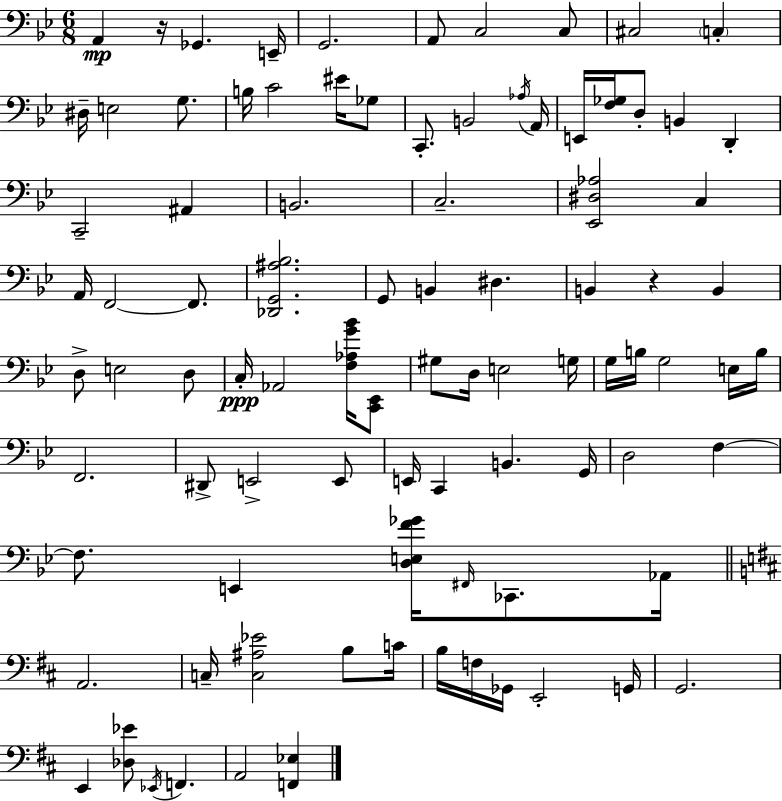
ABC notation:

X:1
T:
M:6/8
L:1/8
K:Gm clef=bass
!mp!A,,2 z/2 _G,,3 !tenuto!=E,,/2 | G,,6 | A,, C,4 C, | ^C,4 .=C,2 |
!tenuto!^D,/2 =E,4 G,3/2 | =B,/2 C4 ^E/2 _G, | .C,,3/2 =B,,4 {/_A,/2} =A,,/2 | =E,,/2 [F,_G,]/2 .D, =B,,2 .D,,2 |
!tenuto!C,,4 ^A,,2 | =B,,6 | !tenuto!C,6 | [E,,^D,_A,]4 C,2 |
A,,/2 F,,4- F,,3/2 | [_D,,G,,^A,B,]6 | G,, =B,,2 ^D,3 | =B,,2 z2 =B,,2 |
!accent!D, =E,4 D, | !ppp!.C,/2 _A,,4 [F,_A,GB]/2 [C,,E,,] | ^G, D,/2 =E,4 =G,/2 | G,/2 =B,/2 G,4 =E,/2 =B,/2 |
F,,6 | !accent!^D,, !accent!=E,,4 =E,, | =E,,/2 C,,2 =B,,3 G,,/2 | D,4 F,2- |
F,3/2 =E,,2 [D,=E,F_G]/2 {^F,,/2} _C,,3/2 _A,,/2 ||
K:Bm clef=bass
A,,6 | !tenuto!=C,/2 [=C,^A,_E]4 B, =C/2 | B,/2 =F,/2 _G,,/2 .E,,4 =G,,/2 | G,,6 |
E,,2 [_D,_E] {/_E,,/2} =F,,3 | A,,4 [=F,,_E,]2 |]